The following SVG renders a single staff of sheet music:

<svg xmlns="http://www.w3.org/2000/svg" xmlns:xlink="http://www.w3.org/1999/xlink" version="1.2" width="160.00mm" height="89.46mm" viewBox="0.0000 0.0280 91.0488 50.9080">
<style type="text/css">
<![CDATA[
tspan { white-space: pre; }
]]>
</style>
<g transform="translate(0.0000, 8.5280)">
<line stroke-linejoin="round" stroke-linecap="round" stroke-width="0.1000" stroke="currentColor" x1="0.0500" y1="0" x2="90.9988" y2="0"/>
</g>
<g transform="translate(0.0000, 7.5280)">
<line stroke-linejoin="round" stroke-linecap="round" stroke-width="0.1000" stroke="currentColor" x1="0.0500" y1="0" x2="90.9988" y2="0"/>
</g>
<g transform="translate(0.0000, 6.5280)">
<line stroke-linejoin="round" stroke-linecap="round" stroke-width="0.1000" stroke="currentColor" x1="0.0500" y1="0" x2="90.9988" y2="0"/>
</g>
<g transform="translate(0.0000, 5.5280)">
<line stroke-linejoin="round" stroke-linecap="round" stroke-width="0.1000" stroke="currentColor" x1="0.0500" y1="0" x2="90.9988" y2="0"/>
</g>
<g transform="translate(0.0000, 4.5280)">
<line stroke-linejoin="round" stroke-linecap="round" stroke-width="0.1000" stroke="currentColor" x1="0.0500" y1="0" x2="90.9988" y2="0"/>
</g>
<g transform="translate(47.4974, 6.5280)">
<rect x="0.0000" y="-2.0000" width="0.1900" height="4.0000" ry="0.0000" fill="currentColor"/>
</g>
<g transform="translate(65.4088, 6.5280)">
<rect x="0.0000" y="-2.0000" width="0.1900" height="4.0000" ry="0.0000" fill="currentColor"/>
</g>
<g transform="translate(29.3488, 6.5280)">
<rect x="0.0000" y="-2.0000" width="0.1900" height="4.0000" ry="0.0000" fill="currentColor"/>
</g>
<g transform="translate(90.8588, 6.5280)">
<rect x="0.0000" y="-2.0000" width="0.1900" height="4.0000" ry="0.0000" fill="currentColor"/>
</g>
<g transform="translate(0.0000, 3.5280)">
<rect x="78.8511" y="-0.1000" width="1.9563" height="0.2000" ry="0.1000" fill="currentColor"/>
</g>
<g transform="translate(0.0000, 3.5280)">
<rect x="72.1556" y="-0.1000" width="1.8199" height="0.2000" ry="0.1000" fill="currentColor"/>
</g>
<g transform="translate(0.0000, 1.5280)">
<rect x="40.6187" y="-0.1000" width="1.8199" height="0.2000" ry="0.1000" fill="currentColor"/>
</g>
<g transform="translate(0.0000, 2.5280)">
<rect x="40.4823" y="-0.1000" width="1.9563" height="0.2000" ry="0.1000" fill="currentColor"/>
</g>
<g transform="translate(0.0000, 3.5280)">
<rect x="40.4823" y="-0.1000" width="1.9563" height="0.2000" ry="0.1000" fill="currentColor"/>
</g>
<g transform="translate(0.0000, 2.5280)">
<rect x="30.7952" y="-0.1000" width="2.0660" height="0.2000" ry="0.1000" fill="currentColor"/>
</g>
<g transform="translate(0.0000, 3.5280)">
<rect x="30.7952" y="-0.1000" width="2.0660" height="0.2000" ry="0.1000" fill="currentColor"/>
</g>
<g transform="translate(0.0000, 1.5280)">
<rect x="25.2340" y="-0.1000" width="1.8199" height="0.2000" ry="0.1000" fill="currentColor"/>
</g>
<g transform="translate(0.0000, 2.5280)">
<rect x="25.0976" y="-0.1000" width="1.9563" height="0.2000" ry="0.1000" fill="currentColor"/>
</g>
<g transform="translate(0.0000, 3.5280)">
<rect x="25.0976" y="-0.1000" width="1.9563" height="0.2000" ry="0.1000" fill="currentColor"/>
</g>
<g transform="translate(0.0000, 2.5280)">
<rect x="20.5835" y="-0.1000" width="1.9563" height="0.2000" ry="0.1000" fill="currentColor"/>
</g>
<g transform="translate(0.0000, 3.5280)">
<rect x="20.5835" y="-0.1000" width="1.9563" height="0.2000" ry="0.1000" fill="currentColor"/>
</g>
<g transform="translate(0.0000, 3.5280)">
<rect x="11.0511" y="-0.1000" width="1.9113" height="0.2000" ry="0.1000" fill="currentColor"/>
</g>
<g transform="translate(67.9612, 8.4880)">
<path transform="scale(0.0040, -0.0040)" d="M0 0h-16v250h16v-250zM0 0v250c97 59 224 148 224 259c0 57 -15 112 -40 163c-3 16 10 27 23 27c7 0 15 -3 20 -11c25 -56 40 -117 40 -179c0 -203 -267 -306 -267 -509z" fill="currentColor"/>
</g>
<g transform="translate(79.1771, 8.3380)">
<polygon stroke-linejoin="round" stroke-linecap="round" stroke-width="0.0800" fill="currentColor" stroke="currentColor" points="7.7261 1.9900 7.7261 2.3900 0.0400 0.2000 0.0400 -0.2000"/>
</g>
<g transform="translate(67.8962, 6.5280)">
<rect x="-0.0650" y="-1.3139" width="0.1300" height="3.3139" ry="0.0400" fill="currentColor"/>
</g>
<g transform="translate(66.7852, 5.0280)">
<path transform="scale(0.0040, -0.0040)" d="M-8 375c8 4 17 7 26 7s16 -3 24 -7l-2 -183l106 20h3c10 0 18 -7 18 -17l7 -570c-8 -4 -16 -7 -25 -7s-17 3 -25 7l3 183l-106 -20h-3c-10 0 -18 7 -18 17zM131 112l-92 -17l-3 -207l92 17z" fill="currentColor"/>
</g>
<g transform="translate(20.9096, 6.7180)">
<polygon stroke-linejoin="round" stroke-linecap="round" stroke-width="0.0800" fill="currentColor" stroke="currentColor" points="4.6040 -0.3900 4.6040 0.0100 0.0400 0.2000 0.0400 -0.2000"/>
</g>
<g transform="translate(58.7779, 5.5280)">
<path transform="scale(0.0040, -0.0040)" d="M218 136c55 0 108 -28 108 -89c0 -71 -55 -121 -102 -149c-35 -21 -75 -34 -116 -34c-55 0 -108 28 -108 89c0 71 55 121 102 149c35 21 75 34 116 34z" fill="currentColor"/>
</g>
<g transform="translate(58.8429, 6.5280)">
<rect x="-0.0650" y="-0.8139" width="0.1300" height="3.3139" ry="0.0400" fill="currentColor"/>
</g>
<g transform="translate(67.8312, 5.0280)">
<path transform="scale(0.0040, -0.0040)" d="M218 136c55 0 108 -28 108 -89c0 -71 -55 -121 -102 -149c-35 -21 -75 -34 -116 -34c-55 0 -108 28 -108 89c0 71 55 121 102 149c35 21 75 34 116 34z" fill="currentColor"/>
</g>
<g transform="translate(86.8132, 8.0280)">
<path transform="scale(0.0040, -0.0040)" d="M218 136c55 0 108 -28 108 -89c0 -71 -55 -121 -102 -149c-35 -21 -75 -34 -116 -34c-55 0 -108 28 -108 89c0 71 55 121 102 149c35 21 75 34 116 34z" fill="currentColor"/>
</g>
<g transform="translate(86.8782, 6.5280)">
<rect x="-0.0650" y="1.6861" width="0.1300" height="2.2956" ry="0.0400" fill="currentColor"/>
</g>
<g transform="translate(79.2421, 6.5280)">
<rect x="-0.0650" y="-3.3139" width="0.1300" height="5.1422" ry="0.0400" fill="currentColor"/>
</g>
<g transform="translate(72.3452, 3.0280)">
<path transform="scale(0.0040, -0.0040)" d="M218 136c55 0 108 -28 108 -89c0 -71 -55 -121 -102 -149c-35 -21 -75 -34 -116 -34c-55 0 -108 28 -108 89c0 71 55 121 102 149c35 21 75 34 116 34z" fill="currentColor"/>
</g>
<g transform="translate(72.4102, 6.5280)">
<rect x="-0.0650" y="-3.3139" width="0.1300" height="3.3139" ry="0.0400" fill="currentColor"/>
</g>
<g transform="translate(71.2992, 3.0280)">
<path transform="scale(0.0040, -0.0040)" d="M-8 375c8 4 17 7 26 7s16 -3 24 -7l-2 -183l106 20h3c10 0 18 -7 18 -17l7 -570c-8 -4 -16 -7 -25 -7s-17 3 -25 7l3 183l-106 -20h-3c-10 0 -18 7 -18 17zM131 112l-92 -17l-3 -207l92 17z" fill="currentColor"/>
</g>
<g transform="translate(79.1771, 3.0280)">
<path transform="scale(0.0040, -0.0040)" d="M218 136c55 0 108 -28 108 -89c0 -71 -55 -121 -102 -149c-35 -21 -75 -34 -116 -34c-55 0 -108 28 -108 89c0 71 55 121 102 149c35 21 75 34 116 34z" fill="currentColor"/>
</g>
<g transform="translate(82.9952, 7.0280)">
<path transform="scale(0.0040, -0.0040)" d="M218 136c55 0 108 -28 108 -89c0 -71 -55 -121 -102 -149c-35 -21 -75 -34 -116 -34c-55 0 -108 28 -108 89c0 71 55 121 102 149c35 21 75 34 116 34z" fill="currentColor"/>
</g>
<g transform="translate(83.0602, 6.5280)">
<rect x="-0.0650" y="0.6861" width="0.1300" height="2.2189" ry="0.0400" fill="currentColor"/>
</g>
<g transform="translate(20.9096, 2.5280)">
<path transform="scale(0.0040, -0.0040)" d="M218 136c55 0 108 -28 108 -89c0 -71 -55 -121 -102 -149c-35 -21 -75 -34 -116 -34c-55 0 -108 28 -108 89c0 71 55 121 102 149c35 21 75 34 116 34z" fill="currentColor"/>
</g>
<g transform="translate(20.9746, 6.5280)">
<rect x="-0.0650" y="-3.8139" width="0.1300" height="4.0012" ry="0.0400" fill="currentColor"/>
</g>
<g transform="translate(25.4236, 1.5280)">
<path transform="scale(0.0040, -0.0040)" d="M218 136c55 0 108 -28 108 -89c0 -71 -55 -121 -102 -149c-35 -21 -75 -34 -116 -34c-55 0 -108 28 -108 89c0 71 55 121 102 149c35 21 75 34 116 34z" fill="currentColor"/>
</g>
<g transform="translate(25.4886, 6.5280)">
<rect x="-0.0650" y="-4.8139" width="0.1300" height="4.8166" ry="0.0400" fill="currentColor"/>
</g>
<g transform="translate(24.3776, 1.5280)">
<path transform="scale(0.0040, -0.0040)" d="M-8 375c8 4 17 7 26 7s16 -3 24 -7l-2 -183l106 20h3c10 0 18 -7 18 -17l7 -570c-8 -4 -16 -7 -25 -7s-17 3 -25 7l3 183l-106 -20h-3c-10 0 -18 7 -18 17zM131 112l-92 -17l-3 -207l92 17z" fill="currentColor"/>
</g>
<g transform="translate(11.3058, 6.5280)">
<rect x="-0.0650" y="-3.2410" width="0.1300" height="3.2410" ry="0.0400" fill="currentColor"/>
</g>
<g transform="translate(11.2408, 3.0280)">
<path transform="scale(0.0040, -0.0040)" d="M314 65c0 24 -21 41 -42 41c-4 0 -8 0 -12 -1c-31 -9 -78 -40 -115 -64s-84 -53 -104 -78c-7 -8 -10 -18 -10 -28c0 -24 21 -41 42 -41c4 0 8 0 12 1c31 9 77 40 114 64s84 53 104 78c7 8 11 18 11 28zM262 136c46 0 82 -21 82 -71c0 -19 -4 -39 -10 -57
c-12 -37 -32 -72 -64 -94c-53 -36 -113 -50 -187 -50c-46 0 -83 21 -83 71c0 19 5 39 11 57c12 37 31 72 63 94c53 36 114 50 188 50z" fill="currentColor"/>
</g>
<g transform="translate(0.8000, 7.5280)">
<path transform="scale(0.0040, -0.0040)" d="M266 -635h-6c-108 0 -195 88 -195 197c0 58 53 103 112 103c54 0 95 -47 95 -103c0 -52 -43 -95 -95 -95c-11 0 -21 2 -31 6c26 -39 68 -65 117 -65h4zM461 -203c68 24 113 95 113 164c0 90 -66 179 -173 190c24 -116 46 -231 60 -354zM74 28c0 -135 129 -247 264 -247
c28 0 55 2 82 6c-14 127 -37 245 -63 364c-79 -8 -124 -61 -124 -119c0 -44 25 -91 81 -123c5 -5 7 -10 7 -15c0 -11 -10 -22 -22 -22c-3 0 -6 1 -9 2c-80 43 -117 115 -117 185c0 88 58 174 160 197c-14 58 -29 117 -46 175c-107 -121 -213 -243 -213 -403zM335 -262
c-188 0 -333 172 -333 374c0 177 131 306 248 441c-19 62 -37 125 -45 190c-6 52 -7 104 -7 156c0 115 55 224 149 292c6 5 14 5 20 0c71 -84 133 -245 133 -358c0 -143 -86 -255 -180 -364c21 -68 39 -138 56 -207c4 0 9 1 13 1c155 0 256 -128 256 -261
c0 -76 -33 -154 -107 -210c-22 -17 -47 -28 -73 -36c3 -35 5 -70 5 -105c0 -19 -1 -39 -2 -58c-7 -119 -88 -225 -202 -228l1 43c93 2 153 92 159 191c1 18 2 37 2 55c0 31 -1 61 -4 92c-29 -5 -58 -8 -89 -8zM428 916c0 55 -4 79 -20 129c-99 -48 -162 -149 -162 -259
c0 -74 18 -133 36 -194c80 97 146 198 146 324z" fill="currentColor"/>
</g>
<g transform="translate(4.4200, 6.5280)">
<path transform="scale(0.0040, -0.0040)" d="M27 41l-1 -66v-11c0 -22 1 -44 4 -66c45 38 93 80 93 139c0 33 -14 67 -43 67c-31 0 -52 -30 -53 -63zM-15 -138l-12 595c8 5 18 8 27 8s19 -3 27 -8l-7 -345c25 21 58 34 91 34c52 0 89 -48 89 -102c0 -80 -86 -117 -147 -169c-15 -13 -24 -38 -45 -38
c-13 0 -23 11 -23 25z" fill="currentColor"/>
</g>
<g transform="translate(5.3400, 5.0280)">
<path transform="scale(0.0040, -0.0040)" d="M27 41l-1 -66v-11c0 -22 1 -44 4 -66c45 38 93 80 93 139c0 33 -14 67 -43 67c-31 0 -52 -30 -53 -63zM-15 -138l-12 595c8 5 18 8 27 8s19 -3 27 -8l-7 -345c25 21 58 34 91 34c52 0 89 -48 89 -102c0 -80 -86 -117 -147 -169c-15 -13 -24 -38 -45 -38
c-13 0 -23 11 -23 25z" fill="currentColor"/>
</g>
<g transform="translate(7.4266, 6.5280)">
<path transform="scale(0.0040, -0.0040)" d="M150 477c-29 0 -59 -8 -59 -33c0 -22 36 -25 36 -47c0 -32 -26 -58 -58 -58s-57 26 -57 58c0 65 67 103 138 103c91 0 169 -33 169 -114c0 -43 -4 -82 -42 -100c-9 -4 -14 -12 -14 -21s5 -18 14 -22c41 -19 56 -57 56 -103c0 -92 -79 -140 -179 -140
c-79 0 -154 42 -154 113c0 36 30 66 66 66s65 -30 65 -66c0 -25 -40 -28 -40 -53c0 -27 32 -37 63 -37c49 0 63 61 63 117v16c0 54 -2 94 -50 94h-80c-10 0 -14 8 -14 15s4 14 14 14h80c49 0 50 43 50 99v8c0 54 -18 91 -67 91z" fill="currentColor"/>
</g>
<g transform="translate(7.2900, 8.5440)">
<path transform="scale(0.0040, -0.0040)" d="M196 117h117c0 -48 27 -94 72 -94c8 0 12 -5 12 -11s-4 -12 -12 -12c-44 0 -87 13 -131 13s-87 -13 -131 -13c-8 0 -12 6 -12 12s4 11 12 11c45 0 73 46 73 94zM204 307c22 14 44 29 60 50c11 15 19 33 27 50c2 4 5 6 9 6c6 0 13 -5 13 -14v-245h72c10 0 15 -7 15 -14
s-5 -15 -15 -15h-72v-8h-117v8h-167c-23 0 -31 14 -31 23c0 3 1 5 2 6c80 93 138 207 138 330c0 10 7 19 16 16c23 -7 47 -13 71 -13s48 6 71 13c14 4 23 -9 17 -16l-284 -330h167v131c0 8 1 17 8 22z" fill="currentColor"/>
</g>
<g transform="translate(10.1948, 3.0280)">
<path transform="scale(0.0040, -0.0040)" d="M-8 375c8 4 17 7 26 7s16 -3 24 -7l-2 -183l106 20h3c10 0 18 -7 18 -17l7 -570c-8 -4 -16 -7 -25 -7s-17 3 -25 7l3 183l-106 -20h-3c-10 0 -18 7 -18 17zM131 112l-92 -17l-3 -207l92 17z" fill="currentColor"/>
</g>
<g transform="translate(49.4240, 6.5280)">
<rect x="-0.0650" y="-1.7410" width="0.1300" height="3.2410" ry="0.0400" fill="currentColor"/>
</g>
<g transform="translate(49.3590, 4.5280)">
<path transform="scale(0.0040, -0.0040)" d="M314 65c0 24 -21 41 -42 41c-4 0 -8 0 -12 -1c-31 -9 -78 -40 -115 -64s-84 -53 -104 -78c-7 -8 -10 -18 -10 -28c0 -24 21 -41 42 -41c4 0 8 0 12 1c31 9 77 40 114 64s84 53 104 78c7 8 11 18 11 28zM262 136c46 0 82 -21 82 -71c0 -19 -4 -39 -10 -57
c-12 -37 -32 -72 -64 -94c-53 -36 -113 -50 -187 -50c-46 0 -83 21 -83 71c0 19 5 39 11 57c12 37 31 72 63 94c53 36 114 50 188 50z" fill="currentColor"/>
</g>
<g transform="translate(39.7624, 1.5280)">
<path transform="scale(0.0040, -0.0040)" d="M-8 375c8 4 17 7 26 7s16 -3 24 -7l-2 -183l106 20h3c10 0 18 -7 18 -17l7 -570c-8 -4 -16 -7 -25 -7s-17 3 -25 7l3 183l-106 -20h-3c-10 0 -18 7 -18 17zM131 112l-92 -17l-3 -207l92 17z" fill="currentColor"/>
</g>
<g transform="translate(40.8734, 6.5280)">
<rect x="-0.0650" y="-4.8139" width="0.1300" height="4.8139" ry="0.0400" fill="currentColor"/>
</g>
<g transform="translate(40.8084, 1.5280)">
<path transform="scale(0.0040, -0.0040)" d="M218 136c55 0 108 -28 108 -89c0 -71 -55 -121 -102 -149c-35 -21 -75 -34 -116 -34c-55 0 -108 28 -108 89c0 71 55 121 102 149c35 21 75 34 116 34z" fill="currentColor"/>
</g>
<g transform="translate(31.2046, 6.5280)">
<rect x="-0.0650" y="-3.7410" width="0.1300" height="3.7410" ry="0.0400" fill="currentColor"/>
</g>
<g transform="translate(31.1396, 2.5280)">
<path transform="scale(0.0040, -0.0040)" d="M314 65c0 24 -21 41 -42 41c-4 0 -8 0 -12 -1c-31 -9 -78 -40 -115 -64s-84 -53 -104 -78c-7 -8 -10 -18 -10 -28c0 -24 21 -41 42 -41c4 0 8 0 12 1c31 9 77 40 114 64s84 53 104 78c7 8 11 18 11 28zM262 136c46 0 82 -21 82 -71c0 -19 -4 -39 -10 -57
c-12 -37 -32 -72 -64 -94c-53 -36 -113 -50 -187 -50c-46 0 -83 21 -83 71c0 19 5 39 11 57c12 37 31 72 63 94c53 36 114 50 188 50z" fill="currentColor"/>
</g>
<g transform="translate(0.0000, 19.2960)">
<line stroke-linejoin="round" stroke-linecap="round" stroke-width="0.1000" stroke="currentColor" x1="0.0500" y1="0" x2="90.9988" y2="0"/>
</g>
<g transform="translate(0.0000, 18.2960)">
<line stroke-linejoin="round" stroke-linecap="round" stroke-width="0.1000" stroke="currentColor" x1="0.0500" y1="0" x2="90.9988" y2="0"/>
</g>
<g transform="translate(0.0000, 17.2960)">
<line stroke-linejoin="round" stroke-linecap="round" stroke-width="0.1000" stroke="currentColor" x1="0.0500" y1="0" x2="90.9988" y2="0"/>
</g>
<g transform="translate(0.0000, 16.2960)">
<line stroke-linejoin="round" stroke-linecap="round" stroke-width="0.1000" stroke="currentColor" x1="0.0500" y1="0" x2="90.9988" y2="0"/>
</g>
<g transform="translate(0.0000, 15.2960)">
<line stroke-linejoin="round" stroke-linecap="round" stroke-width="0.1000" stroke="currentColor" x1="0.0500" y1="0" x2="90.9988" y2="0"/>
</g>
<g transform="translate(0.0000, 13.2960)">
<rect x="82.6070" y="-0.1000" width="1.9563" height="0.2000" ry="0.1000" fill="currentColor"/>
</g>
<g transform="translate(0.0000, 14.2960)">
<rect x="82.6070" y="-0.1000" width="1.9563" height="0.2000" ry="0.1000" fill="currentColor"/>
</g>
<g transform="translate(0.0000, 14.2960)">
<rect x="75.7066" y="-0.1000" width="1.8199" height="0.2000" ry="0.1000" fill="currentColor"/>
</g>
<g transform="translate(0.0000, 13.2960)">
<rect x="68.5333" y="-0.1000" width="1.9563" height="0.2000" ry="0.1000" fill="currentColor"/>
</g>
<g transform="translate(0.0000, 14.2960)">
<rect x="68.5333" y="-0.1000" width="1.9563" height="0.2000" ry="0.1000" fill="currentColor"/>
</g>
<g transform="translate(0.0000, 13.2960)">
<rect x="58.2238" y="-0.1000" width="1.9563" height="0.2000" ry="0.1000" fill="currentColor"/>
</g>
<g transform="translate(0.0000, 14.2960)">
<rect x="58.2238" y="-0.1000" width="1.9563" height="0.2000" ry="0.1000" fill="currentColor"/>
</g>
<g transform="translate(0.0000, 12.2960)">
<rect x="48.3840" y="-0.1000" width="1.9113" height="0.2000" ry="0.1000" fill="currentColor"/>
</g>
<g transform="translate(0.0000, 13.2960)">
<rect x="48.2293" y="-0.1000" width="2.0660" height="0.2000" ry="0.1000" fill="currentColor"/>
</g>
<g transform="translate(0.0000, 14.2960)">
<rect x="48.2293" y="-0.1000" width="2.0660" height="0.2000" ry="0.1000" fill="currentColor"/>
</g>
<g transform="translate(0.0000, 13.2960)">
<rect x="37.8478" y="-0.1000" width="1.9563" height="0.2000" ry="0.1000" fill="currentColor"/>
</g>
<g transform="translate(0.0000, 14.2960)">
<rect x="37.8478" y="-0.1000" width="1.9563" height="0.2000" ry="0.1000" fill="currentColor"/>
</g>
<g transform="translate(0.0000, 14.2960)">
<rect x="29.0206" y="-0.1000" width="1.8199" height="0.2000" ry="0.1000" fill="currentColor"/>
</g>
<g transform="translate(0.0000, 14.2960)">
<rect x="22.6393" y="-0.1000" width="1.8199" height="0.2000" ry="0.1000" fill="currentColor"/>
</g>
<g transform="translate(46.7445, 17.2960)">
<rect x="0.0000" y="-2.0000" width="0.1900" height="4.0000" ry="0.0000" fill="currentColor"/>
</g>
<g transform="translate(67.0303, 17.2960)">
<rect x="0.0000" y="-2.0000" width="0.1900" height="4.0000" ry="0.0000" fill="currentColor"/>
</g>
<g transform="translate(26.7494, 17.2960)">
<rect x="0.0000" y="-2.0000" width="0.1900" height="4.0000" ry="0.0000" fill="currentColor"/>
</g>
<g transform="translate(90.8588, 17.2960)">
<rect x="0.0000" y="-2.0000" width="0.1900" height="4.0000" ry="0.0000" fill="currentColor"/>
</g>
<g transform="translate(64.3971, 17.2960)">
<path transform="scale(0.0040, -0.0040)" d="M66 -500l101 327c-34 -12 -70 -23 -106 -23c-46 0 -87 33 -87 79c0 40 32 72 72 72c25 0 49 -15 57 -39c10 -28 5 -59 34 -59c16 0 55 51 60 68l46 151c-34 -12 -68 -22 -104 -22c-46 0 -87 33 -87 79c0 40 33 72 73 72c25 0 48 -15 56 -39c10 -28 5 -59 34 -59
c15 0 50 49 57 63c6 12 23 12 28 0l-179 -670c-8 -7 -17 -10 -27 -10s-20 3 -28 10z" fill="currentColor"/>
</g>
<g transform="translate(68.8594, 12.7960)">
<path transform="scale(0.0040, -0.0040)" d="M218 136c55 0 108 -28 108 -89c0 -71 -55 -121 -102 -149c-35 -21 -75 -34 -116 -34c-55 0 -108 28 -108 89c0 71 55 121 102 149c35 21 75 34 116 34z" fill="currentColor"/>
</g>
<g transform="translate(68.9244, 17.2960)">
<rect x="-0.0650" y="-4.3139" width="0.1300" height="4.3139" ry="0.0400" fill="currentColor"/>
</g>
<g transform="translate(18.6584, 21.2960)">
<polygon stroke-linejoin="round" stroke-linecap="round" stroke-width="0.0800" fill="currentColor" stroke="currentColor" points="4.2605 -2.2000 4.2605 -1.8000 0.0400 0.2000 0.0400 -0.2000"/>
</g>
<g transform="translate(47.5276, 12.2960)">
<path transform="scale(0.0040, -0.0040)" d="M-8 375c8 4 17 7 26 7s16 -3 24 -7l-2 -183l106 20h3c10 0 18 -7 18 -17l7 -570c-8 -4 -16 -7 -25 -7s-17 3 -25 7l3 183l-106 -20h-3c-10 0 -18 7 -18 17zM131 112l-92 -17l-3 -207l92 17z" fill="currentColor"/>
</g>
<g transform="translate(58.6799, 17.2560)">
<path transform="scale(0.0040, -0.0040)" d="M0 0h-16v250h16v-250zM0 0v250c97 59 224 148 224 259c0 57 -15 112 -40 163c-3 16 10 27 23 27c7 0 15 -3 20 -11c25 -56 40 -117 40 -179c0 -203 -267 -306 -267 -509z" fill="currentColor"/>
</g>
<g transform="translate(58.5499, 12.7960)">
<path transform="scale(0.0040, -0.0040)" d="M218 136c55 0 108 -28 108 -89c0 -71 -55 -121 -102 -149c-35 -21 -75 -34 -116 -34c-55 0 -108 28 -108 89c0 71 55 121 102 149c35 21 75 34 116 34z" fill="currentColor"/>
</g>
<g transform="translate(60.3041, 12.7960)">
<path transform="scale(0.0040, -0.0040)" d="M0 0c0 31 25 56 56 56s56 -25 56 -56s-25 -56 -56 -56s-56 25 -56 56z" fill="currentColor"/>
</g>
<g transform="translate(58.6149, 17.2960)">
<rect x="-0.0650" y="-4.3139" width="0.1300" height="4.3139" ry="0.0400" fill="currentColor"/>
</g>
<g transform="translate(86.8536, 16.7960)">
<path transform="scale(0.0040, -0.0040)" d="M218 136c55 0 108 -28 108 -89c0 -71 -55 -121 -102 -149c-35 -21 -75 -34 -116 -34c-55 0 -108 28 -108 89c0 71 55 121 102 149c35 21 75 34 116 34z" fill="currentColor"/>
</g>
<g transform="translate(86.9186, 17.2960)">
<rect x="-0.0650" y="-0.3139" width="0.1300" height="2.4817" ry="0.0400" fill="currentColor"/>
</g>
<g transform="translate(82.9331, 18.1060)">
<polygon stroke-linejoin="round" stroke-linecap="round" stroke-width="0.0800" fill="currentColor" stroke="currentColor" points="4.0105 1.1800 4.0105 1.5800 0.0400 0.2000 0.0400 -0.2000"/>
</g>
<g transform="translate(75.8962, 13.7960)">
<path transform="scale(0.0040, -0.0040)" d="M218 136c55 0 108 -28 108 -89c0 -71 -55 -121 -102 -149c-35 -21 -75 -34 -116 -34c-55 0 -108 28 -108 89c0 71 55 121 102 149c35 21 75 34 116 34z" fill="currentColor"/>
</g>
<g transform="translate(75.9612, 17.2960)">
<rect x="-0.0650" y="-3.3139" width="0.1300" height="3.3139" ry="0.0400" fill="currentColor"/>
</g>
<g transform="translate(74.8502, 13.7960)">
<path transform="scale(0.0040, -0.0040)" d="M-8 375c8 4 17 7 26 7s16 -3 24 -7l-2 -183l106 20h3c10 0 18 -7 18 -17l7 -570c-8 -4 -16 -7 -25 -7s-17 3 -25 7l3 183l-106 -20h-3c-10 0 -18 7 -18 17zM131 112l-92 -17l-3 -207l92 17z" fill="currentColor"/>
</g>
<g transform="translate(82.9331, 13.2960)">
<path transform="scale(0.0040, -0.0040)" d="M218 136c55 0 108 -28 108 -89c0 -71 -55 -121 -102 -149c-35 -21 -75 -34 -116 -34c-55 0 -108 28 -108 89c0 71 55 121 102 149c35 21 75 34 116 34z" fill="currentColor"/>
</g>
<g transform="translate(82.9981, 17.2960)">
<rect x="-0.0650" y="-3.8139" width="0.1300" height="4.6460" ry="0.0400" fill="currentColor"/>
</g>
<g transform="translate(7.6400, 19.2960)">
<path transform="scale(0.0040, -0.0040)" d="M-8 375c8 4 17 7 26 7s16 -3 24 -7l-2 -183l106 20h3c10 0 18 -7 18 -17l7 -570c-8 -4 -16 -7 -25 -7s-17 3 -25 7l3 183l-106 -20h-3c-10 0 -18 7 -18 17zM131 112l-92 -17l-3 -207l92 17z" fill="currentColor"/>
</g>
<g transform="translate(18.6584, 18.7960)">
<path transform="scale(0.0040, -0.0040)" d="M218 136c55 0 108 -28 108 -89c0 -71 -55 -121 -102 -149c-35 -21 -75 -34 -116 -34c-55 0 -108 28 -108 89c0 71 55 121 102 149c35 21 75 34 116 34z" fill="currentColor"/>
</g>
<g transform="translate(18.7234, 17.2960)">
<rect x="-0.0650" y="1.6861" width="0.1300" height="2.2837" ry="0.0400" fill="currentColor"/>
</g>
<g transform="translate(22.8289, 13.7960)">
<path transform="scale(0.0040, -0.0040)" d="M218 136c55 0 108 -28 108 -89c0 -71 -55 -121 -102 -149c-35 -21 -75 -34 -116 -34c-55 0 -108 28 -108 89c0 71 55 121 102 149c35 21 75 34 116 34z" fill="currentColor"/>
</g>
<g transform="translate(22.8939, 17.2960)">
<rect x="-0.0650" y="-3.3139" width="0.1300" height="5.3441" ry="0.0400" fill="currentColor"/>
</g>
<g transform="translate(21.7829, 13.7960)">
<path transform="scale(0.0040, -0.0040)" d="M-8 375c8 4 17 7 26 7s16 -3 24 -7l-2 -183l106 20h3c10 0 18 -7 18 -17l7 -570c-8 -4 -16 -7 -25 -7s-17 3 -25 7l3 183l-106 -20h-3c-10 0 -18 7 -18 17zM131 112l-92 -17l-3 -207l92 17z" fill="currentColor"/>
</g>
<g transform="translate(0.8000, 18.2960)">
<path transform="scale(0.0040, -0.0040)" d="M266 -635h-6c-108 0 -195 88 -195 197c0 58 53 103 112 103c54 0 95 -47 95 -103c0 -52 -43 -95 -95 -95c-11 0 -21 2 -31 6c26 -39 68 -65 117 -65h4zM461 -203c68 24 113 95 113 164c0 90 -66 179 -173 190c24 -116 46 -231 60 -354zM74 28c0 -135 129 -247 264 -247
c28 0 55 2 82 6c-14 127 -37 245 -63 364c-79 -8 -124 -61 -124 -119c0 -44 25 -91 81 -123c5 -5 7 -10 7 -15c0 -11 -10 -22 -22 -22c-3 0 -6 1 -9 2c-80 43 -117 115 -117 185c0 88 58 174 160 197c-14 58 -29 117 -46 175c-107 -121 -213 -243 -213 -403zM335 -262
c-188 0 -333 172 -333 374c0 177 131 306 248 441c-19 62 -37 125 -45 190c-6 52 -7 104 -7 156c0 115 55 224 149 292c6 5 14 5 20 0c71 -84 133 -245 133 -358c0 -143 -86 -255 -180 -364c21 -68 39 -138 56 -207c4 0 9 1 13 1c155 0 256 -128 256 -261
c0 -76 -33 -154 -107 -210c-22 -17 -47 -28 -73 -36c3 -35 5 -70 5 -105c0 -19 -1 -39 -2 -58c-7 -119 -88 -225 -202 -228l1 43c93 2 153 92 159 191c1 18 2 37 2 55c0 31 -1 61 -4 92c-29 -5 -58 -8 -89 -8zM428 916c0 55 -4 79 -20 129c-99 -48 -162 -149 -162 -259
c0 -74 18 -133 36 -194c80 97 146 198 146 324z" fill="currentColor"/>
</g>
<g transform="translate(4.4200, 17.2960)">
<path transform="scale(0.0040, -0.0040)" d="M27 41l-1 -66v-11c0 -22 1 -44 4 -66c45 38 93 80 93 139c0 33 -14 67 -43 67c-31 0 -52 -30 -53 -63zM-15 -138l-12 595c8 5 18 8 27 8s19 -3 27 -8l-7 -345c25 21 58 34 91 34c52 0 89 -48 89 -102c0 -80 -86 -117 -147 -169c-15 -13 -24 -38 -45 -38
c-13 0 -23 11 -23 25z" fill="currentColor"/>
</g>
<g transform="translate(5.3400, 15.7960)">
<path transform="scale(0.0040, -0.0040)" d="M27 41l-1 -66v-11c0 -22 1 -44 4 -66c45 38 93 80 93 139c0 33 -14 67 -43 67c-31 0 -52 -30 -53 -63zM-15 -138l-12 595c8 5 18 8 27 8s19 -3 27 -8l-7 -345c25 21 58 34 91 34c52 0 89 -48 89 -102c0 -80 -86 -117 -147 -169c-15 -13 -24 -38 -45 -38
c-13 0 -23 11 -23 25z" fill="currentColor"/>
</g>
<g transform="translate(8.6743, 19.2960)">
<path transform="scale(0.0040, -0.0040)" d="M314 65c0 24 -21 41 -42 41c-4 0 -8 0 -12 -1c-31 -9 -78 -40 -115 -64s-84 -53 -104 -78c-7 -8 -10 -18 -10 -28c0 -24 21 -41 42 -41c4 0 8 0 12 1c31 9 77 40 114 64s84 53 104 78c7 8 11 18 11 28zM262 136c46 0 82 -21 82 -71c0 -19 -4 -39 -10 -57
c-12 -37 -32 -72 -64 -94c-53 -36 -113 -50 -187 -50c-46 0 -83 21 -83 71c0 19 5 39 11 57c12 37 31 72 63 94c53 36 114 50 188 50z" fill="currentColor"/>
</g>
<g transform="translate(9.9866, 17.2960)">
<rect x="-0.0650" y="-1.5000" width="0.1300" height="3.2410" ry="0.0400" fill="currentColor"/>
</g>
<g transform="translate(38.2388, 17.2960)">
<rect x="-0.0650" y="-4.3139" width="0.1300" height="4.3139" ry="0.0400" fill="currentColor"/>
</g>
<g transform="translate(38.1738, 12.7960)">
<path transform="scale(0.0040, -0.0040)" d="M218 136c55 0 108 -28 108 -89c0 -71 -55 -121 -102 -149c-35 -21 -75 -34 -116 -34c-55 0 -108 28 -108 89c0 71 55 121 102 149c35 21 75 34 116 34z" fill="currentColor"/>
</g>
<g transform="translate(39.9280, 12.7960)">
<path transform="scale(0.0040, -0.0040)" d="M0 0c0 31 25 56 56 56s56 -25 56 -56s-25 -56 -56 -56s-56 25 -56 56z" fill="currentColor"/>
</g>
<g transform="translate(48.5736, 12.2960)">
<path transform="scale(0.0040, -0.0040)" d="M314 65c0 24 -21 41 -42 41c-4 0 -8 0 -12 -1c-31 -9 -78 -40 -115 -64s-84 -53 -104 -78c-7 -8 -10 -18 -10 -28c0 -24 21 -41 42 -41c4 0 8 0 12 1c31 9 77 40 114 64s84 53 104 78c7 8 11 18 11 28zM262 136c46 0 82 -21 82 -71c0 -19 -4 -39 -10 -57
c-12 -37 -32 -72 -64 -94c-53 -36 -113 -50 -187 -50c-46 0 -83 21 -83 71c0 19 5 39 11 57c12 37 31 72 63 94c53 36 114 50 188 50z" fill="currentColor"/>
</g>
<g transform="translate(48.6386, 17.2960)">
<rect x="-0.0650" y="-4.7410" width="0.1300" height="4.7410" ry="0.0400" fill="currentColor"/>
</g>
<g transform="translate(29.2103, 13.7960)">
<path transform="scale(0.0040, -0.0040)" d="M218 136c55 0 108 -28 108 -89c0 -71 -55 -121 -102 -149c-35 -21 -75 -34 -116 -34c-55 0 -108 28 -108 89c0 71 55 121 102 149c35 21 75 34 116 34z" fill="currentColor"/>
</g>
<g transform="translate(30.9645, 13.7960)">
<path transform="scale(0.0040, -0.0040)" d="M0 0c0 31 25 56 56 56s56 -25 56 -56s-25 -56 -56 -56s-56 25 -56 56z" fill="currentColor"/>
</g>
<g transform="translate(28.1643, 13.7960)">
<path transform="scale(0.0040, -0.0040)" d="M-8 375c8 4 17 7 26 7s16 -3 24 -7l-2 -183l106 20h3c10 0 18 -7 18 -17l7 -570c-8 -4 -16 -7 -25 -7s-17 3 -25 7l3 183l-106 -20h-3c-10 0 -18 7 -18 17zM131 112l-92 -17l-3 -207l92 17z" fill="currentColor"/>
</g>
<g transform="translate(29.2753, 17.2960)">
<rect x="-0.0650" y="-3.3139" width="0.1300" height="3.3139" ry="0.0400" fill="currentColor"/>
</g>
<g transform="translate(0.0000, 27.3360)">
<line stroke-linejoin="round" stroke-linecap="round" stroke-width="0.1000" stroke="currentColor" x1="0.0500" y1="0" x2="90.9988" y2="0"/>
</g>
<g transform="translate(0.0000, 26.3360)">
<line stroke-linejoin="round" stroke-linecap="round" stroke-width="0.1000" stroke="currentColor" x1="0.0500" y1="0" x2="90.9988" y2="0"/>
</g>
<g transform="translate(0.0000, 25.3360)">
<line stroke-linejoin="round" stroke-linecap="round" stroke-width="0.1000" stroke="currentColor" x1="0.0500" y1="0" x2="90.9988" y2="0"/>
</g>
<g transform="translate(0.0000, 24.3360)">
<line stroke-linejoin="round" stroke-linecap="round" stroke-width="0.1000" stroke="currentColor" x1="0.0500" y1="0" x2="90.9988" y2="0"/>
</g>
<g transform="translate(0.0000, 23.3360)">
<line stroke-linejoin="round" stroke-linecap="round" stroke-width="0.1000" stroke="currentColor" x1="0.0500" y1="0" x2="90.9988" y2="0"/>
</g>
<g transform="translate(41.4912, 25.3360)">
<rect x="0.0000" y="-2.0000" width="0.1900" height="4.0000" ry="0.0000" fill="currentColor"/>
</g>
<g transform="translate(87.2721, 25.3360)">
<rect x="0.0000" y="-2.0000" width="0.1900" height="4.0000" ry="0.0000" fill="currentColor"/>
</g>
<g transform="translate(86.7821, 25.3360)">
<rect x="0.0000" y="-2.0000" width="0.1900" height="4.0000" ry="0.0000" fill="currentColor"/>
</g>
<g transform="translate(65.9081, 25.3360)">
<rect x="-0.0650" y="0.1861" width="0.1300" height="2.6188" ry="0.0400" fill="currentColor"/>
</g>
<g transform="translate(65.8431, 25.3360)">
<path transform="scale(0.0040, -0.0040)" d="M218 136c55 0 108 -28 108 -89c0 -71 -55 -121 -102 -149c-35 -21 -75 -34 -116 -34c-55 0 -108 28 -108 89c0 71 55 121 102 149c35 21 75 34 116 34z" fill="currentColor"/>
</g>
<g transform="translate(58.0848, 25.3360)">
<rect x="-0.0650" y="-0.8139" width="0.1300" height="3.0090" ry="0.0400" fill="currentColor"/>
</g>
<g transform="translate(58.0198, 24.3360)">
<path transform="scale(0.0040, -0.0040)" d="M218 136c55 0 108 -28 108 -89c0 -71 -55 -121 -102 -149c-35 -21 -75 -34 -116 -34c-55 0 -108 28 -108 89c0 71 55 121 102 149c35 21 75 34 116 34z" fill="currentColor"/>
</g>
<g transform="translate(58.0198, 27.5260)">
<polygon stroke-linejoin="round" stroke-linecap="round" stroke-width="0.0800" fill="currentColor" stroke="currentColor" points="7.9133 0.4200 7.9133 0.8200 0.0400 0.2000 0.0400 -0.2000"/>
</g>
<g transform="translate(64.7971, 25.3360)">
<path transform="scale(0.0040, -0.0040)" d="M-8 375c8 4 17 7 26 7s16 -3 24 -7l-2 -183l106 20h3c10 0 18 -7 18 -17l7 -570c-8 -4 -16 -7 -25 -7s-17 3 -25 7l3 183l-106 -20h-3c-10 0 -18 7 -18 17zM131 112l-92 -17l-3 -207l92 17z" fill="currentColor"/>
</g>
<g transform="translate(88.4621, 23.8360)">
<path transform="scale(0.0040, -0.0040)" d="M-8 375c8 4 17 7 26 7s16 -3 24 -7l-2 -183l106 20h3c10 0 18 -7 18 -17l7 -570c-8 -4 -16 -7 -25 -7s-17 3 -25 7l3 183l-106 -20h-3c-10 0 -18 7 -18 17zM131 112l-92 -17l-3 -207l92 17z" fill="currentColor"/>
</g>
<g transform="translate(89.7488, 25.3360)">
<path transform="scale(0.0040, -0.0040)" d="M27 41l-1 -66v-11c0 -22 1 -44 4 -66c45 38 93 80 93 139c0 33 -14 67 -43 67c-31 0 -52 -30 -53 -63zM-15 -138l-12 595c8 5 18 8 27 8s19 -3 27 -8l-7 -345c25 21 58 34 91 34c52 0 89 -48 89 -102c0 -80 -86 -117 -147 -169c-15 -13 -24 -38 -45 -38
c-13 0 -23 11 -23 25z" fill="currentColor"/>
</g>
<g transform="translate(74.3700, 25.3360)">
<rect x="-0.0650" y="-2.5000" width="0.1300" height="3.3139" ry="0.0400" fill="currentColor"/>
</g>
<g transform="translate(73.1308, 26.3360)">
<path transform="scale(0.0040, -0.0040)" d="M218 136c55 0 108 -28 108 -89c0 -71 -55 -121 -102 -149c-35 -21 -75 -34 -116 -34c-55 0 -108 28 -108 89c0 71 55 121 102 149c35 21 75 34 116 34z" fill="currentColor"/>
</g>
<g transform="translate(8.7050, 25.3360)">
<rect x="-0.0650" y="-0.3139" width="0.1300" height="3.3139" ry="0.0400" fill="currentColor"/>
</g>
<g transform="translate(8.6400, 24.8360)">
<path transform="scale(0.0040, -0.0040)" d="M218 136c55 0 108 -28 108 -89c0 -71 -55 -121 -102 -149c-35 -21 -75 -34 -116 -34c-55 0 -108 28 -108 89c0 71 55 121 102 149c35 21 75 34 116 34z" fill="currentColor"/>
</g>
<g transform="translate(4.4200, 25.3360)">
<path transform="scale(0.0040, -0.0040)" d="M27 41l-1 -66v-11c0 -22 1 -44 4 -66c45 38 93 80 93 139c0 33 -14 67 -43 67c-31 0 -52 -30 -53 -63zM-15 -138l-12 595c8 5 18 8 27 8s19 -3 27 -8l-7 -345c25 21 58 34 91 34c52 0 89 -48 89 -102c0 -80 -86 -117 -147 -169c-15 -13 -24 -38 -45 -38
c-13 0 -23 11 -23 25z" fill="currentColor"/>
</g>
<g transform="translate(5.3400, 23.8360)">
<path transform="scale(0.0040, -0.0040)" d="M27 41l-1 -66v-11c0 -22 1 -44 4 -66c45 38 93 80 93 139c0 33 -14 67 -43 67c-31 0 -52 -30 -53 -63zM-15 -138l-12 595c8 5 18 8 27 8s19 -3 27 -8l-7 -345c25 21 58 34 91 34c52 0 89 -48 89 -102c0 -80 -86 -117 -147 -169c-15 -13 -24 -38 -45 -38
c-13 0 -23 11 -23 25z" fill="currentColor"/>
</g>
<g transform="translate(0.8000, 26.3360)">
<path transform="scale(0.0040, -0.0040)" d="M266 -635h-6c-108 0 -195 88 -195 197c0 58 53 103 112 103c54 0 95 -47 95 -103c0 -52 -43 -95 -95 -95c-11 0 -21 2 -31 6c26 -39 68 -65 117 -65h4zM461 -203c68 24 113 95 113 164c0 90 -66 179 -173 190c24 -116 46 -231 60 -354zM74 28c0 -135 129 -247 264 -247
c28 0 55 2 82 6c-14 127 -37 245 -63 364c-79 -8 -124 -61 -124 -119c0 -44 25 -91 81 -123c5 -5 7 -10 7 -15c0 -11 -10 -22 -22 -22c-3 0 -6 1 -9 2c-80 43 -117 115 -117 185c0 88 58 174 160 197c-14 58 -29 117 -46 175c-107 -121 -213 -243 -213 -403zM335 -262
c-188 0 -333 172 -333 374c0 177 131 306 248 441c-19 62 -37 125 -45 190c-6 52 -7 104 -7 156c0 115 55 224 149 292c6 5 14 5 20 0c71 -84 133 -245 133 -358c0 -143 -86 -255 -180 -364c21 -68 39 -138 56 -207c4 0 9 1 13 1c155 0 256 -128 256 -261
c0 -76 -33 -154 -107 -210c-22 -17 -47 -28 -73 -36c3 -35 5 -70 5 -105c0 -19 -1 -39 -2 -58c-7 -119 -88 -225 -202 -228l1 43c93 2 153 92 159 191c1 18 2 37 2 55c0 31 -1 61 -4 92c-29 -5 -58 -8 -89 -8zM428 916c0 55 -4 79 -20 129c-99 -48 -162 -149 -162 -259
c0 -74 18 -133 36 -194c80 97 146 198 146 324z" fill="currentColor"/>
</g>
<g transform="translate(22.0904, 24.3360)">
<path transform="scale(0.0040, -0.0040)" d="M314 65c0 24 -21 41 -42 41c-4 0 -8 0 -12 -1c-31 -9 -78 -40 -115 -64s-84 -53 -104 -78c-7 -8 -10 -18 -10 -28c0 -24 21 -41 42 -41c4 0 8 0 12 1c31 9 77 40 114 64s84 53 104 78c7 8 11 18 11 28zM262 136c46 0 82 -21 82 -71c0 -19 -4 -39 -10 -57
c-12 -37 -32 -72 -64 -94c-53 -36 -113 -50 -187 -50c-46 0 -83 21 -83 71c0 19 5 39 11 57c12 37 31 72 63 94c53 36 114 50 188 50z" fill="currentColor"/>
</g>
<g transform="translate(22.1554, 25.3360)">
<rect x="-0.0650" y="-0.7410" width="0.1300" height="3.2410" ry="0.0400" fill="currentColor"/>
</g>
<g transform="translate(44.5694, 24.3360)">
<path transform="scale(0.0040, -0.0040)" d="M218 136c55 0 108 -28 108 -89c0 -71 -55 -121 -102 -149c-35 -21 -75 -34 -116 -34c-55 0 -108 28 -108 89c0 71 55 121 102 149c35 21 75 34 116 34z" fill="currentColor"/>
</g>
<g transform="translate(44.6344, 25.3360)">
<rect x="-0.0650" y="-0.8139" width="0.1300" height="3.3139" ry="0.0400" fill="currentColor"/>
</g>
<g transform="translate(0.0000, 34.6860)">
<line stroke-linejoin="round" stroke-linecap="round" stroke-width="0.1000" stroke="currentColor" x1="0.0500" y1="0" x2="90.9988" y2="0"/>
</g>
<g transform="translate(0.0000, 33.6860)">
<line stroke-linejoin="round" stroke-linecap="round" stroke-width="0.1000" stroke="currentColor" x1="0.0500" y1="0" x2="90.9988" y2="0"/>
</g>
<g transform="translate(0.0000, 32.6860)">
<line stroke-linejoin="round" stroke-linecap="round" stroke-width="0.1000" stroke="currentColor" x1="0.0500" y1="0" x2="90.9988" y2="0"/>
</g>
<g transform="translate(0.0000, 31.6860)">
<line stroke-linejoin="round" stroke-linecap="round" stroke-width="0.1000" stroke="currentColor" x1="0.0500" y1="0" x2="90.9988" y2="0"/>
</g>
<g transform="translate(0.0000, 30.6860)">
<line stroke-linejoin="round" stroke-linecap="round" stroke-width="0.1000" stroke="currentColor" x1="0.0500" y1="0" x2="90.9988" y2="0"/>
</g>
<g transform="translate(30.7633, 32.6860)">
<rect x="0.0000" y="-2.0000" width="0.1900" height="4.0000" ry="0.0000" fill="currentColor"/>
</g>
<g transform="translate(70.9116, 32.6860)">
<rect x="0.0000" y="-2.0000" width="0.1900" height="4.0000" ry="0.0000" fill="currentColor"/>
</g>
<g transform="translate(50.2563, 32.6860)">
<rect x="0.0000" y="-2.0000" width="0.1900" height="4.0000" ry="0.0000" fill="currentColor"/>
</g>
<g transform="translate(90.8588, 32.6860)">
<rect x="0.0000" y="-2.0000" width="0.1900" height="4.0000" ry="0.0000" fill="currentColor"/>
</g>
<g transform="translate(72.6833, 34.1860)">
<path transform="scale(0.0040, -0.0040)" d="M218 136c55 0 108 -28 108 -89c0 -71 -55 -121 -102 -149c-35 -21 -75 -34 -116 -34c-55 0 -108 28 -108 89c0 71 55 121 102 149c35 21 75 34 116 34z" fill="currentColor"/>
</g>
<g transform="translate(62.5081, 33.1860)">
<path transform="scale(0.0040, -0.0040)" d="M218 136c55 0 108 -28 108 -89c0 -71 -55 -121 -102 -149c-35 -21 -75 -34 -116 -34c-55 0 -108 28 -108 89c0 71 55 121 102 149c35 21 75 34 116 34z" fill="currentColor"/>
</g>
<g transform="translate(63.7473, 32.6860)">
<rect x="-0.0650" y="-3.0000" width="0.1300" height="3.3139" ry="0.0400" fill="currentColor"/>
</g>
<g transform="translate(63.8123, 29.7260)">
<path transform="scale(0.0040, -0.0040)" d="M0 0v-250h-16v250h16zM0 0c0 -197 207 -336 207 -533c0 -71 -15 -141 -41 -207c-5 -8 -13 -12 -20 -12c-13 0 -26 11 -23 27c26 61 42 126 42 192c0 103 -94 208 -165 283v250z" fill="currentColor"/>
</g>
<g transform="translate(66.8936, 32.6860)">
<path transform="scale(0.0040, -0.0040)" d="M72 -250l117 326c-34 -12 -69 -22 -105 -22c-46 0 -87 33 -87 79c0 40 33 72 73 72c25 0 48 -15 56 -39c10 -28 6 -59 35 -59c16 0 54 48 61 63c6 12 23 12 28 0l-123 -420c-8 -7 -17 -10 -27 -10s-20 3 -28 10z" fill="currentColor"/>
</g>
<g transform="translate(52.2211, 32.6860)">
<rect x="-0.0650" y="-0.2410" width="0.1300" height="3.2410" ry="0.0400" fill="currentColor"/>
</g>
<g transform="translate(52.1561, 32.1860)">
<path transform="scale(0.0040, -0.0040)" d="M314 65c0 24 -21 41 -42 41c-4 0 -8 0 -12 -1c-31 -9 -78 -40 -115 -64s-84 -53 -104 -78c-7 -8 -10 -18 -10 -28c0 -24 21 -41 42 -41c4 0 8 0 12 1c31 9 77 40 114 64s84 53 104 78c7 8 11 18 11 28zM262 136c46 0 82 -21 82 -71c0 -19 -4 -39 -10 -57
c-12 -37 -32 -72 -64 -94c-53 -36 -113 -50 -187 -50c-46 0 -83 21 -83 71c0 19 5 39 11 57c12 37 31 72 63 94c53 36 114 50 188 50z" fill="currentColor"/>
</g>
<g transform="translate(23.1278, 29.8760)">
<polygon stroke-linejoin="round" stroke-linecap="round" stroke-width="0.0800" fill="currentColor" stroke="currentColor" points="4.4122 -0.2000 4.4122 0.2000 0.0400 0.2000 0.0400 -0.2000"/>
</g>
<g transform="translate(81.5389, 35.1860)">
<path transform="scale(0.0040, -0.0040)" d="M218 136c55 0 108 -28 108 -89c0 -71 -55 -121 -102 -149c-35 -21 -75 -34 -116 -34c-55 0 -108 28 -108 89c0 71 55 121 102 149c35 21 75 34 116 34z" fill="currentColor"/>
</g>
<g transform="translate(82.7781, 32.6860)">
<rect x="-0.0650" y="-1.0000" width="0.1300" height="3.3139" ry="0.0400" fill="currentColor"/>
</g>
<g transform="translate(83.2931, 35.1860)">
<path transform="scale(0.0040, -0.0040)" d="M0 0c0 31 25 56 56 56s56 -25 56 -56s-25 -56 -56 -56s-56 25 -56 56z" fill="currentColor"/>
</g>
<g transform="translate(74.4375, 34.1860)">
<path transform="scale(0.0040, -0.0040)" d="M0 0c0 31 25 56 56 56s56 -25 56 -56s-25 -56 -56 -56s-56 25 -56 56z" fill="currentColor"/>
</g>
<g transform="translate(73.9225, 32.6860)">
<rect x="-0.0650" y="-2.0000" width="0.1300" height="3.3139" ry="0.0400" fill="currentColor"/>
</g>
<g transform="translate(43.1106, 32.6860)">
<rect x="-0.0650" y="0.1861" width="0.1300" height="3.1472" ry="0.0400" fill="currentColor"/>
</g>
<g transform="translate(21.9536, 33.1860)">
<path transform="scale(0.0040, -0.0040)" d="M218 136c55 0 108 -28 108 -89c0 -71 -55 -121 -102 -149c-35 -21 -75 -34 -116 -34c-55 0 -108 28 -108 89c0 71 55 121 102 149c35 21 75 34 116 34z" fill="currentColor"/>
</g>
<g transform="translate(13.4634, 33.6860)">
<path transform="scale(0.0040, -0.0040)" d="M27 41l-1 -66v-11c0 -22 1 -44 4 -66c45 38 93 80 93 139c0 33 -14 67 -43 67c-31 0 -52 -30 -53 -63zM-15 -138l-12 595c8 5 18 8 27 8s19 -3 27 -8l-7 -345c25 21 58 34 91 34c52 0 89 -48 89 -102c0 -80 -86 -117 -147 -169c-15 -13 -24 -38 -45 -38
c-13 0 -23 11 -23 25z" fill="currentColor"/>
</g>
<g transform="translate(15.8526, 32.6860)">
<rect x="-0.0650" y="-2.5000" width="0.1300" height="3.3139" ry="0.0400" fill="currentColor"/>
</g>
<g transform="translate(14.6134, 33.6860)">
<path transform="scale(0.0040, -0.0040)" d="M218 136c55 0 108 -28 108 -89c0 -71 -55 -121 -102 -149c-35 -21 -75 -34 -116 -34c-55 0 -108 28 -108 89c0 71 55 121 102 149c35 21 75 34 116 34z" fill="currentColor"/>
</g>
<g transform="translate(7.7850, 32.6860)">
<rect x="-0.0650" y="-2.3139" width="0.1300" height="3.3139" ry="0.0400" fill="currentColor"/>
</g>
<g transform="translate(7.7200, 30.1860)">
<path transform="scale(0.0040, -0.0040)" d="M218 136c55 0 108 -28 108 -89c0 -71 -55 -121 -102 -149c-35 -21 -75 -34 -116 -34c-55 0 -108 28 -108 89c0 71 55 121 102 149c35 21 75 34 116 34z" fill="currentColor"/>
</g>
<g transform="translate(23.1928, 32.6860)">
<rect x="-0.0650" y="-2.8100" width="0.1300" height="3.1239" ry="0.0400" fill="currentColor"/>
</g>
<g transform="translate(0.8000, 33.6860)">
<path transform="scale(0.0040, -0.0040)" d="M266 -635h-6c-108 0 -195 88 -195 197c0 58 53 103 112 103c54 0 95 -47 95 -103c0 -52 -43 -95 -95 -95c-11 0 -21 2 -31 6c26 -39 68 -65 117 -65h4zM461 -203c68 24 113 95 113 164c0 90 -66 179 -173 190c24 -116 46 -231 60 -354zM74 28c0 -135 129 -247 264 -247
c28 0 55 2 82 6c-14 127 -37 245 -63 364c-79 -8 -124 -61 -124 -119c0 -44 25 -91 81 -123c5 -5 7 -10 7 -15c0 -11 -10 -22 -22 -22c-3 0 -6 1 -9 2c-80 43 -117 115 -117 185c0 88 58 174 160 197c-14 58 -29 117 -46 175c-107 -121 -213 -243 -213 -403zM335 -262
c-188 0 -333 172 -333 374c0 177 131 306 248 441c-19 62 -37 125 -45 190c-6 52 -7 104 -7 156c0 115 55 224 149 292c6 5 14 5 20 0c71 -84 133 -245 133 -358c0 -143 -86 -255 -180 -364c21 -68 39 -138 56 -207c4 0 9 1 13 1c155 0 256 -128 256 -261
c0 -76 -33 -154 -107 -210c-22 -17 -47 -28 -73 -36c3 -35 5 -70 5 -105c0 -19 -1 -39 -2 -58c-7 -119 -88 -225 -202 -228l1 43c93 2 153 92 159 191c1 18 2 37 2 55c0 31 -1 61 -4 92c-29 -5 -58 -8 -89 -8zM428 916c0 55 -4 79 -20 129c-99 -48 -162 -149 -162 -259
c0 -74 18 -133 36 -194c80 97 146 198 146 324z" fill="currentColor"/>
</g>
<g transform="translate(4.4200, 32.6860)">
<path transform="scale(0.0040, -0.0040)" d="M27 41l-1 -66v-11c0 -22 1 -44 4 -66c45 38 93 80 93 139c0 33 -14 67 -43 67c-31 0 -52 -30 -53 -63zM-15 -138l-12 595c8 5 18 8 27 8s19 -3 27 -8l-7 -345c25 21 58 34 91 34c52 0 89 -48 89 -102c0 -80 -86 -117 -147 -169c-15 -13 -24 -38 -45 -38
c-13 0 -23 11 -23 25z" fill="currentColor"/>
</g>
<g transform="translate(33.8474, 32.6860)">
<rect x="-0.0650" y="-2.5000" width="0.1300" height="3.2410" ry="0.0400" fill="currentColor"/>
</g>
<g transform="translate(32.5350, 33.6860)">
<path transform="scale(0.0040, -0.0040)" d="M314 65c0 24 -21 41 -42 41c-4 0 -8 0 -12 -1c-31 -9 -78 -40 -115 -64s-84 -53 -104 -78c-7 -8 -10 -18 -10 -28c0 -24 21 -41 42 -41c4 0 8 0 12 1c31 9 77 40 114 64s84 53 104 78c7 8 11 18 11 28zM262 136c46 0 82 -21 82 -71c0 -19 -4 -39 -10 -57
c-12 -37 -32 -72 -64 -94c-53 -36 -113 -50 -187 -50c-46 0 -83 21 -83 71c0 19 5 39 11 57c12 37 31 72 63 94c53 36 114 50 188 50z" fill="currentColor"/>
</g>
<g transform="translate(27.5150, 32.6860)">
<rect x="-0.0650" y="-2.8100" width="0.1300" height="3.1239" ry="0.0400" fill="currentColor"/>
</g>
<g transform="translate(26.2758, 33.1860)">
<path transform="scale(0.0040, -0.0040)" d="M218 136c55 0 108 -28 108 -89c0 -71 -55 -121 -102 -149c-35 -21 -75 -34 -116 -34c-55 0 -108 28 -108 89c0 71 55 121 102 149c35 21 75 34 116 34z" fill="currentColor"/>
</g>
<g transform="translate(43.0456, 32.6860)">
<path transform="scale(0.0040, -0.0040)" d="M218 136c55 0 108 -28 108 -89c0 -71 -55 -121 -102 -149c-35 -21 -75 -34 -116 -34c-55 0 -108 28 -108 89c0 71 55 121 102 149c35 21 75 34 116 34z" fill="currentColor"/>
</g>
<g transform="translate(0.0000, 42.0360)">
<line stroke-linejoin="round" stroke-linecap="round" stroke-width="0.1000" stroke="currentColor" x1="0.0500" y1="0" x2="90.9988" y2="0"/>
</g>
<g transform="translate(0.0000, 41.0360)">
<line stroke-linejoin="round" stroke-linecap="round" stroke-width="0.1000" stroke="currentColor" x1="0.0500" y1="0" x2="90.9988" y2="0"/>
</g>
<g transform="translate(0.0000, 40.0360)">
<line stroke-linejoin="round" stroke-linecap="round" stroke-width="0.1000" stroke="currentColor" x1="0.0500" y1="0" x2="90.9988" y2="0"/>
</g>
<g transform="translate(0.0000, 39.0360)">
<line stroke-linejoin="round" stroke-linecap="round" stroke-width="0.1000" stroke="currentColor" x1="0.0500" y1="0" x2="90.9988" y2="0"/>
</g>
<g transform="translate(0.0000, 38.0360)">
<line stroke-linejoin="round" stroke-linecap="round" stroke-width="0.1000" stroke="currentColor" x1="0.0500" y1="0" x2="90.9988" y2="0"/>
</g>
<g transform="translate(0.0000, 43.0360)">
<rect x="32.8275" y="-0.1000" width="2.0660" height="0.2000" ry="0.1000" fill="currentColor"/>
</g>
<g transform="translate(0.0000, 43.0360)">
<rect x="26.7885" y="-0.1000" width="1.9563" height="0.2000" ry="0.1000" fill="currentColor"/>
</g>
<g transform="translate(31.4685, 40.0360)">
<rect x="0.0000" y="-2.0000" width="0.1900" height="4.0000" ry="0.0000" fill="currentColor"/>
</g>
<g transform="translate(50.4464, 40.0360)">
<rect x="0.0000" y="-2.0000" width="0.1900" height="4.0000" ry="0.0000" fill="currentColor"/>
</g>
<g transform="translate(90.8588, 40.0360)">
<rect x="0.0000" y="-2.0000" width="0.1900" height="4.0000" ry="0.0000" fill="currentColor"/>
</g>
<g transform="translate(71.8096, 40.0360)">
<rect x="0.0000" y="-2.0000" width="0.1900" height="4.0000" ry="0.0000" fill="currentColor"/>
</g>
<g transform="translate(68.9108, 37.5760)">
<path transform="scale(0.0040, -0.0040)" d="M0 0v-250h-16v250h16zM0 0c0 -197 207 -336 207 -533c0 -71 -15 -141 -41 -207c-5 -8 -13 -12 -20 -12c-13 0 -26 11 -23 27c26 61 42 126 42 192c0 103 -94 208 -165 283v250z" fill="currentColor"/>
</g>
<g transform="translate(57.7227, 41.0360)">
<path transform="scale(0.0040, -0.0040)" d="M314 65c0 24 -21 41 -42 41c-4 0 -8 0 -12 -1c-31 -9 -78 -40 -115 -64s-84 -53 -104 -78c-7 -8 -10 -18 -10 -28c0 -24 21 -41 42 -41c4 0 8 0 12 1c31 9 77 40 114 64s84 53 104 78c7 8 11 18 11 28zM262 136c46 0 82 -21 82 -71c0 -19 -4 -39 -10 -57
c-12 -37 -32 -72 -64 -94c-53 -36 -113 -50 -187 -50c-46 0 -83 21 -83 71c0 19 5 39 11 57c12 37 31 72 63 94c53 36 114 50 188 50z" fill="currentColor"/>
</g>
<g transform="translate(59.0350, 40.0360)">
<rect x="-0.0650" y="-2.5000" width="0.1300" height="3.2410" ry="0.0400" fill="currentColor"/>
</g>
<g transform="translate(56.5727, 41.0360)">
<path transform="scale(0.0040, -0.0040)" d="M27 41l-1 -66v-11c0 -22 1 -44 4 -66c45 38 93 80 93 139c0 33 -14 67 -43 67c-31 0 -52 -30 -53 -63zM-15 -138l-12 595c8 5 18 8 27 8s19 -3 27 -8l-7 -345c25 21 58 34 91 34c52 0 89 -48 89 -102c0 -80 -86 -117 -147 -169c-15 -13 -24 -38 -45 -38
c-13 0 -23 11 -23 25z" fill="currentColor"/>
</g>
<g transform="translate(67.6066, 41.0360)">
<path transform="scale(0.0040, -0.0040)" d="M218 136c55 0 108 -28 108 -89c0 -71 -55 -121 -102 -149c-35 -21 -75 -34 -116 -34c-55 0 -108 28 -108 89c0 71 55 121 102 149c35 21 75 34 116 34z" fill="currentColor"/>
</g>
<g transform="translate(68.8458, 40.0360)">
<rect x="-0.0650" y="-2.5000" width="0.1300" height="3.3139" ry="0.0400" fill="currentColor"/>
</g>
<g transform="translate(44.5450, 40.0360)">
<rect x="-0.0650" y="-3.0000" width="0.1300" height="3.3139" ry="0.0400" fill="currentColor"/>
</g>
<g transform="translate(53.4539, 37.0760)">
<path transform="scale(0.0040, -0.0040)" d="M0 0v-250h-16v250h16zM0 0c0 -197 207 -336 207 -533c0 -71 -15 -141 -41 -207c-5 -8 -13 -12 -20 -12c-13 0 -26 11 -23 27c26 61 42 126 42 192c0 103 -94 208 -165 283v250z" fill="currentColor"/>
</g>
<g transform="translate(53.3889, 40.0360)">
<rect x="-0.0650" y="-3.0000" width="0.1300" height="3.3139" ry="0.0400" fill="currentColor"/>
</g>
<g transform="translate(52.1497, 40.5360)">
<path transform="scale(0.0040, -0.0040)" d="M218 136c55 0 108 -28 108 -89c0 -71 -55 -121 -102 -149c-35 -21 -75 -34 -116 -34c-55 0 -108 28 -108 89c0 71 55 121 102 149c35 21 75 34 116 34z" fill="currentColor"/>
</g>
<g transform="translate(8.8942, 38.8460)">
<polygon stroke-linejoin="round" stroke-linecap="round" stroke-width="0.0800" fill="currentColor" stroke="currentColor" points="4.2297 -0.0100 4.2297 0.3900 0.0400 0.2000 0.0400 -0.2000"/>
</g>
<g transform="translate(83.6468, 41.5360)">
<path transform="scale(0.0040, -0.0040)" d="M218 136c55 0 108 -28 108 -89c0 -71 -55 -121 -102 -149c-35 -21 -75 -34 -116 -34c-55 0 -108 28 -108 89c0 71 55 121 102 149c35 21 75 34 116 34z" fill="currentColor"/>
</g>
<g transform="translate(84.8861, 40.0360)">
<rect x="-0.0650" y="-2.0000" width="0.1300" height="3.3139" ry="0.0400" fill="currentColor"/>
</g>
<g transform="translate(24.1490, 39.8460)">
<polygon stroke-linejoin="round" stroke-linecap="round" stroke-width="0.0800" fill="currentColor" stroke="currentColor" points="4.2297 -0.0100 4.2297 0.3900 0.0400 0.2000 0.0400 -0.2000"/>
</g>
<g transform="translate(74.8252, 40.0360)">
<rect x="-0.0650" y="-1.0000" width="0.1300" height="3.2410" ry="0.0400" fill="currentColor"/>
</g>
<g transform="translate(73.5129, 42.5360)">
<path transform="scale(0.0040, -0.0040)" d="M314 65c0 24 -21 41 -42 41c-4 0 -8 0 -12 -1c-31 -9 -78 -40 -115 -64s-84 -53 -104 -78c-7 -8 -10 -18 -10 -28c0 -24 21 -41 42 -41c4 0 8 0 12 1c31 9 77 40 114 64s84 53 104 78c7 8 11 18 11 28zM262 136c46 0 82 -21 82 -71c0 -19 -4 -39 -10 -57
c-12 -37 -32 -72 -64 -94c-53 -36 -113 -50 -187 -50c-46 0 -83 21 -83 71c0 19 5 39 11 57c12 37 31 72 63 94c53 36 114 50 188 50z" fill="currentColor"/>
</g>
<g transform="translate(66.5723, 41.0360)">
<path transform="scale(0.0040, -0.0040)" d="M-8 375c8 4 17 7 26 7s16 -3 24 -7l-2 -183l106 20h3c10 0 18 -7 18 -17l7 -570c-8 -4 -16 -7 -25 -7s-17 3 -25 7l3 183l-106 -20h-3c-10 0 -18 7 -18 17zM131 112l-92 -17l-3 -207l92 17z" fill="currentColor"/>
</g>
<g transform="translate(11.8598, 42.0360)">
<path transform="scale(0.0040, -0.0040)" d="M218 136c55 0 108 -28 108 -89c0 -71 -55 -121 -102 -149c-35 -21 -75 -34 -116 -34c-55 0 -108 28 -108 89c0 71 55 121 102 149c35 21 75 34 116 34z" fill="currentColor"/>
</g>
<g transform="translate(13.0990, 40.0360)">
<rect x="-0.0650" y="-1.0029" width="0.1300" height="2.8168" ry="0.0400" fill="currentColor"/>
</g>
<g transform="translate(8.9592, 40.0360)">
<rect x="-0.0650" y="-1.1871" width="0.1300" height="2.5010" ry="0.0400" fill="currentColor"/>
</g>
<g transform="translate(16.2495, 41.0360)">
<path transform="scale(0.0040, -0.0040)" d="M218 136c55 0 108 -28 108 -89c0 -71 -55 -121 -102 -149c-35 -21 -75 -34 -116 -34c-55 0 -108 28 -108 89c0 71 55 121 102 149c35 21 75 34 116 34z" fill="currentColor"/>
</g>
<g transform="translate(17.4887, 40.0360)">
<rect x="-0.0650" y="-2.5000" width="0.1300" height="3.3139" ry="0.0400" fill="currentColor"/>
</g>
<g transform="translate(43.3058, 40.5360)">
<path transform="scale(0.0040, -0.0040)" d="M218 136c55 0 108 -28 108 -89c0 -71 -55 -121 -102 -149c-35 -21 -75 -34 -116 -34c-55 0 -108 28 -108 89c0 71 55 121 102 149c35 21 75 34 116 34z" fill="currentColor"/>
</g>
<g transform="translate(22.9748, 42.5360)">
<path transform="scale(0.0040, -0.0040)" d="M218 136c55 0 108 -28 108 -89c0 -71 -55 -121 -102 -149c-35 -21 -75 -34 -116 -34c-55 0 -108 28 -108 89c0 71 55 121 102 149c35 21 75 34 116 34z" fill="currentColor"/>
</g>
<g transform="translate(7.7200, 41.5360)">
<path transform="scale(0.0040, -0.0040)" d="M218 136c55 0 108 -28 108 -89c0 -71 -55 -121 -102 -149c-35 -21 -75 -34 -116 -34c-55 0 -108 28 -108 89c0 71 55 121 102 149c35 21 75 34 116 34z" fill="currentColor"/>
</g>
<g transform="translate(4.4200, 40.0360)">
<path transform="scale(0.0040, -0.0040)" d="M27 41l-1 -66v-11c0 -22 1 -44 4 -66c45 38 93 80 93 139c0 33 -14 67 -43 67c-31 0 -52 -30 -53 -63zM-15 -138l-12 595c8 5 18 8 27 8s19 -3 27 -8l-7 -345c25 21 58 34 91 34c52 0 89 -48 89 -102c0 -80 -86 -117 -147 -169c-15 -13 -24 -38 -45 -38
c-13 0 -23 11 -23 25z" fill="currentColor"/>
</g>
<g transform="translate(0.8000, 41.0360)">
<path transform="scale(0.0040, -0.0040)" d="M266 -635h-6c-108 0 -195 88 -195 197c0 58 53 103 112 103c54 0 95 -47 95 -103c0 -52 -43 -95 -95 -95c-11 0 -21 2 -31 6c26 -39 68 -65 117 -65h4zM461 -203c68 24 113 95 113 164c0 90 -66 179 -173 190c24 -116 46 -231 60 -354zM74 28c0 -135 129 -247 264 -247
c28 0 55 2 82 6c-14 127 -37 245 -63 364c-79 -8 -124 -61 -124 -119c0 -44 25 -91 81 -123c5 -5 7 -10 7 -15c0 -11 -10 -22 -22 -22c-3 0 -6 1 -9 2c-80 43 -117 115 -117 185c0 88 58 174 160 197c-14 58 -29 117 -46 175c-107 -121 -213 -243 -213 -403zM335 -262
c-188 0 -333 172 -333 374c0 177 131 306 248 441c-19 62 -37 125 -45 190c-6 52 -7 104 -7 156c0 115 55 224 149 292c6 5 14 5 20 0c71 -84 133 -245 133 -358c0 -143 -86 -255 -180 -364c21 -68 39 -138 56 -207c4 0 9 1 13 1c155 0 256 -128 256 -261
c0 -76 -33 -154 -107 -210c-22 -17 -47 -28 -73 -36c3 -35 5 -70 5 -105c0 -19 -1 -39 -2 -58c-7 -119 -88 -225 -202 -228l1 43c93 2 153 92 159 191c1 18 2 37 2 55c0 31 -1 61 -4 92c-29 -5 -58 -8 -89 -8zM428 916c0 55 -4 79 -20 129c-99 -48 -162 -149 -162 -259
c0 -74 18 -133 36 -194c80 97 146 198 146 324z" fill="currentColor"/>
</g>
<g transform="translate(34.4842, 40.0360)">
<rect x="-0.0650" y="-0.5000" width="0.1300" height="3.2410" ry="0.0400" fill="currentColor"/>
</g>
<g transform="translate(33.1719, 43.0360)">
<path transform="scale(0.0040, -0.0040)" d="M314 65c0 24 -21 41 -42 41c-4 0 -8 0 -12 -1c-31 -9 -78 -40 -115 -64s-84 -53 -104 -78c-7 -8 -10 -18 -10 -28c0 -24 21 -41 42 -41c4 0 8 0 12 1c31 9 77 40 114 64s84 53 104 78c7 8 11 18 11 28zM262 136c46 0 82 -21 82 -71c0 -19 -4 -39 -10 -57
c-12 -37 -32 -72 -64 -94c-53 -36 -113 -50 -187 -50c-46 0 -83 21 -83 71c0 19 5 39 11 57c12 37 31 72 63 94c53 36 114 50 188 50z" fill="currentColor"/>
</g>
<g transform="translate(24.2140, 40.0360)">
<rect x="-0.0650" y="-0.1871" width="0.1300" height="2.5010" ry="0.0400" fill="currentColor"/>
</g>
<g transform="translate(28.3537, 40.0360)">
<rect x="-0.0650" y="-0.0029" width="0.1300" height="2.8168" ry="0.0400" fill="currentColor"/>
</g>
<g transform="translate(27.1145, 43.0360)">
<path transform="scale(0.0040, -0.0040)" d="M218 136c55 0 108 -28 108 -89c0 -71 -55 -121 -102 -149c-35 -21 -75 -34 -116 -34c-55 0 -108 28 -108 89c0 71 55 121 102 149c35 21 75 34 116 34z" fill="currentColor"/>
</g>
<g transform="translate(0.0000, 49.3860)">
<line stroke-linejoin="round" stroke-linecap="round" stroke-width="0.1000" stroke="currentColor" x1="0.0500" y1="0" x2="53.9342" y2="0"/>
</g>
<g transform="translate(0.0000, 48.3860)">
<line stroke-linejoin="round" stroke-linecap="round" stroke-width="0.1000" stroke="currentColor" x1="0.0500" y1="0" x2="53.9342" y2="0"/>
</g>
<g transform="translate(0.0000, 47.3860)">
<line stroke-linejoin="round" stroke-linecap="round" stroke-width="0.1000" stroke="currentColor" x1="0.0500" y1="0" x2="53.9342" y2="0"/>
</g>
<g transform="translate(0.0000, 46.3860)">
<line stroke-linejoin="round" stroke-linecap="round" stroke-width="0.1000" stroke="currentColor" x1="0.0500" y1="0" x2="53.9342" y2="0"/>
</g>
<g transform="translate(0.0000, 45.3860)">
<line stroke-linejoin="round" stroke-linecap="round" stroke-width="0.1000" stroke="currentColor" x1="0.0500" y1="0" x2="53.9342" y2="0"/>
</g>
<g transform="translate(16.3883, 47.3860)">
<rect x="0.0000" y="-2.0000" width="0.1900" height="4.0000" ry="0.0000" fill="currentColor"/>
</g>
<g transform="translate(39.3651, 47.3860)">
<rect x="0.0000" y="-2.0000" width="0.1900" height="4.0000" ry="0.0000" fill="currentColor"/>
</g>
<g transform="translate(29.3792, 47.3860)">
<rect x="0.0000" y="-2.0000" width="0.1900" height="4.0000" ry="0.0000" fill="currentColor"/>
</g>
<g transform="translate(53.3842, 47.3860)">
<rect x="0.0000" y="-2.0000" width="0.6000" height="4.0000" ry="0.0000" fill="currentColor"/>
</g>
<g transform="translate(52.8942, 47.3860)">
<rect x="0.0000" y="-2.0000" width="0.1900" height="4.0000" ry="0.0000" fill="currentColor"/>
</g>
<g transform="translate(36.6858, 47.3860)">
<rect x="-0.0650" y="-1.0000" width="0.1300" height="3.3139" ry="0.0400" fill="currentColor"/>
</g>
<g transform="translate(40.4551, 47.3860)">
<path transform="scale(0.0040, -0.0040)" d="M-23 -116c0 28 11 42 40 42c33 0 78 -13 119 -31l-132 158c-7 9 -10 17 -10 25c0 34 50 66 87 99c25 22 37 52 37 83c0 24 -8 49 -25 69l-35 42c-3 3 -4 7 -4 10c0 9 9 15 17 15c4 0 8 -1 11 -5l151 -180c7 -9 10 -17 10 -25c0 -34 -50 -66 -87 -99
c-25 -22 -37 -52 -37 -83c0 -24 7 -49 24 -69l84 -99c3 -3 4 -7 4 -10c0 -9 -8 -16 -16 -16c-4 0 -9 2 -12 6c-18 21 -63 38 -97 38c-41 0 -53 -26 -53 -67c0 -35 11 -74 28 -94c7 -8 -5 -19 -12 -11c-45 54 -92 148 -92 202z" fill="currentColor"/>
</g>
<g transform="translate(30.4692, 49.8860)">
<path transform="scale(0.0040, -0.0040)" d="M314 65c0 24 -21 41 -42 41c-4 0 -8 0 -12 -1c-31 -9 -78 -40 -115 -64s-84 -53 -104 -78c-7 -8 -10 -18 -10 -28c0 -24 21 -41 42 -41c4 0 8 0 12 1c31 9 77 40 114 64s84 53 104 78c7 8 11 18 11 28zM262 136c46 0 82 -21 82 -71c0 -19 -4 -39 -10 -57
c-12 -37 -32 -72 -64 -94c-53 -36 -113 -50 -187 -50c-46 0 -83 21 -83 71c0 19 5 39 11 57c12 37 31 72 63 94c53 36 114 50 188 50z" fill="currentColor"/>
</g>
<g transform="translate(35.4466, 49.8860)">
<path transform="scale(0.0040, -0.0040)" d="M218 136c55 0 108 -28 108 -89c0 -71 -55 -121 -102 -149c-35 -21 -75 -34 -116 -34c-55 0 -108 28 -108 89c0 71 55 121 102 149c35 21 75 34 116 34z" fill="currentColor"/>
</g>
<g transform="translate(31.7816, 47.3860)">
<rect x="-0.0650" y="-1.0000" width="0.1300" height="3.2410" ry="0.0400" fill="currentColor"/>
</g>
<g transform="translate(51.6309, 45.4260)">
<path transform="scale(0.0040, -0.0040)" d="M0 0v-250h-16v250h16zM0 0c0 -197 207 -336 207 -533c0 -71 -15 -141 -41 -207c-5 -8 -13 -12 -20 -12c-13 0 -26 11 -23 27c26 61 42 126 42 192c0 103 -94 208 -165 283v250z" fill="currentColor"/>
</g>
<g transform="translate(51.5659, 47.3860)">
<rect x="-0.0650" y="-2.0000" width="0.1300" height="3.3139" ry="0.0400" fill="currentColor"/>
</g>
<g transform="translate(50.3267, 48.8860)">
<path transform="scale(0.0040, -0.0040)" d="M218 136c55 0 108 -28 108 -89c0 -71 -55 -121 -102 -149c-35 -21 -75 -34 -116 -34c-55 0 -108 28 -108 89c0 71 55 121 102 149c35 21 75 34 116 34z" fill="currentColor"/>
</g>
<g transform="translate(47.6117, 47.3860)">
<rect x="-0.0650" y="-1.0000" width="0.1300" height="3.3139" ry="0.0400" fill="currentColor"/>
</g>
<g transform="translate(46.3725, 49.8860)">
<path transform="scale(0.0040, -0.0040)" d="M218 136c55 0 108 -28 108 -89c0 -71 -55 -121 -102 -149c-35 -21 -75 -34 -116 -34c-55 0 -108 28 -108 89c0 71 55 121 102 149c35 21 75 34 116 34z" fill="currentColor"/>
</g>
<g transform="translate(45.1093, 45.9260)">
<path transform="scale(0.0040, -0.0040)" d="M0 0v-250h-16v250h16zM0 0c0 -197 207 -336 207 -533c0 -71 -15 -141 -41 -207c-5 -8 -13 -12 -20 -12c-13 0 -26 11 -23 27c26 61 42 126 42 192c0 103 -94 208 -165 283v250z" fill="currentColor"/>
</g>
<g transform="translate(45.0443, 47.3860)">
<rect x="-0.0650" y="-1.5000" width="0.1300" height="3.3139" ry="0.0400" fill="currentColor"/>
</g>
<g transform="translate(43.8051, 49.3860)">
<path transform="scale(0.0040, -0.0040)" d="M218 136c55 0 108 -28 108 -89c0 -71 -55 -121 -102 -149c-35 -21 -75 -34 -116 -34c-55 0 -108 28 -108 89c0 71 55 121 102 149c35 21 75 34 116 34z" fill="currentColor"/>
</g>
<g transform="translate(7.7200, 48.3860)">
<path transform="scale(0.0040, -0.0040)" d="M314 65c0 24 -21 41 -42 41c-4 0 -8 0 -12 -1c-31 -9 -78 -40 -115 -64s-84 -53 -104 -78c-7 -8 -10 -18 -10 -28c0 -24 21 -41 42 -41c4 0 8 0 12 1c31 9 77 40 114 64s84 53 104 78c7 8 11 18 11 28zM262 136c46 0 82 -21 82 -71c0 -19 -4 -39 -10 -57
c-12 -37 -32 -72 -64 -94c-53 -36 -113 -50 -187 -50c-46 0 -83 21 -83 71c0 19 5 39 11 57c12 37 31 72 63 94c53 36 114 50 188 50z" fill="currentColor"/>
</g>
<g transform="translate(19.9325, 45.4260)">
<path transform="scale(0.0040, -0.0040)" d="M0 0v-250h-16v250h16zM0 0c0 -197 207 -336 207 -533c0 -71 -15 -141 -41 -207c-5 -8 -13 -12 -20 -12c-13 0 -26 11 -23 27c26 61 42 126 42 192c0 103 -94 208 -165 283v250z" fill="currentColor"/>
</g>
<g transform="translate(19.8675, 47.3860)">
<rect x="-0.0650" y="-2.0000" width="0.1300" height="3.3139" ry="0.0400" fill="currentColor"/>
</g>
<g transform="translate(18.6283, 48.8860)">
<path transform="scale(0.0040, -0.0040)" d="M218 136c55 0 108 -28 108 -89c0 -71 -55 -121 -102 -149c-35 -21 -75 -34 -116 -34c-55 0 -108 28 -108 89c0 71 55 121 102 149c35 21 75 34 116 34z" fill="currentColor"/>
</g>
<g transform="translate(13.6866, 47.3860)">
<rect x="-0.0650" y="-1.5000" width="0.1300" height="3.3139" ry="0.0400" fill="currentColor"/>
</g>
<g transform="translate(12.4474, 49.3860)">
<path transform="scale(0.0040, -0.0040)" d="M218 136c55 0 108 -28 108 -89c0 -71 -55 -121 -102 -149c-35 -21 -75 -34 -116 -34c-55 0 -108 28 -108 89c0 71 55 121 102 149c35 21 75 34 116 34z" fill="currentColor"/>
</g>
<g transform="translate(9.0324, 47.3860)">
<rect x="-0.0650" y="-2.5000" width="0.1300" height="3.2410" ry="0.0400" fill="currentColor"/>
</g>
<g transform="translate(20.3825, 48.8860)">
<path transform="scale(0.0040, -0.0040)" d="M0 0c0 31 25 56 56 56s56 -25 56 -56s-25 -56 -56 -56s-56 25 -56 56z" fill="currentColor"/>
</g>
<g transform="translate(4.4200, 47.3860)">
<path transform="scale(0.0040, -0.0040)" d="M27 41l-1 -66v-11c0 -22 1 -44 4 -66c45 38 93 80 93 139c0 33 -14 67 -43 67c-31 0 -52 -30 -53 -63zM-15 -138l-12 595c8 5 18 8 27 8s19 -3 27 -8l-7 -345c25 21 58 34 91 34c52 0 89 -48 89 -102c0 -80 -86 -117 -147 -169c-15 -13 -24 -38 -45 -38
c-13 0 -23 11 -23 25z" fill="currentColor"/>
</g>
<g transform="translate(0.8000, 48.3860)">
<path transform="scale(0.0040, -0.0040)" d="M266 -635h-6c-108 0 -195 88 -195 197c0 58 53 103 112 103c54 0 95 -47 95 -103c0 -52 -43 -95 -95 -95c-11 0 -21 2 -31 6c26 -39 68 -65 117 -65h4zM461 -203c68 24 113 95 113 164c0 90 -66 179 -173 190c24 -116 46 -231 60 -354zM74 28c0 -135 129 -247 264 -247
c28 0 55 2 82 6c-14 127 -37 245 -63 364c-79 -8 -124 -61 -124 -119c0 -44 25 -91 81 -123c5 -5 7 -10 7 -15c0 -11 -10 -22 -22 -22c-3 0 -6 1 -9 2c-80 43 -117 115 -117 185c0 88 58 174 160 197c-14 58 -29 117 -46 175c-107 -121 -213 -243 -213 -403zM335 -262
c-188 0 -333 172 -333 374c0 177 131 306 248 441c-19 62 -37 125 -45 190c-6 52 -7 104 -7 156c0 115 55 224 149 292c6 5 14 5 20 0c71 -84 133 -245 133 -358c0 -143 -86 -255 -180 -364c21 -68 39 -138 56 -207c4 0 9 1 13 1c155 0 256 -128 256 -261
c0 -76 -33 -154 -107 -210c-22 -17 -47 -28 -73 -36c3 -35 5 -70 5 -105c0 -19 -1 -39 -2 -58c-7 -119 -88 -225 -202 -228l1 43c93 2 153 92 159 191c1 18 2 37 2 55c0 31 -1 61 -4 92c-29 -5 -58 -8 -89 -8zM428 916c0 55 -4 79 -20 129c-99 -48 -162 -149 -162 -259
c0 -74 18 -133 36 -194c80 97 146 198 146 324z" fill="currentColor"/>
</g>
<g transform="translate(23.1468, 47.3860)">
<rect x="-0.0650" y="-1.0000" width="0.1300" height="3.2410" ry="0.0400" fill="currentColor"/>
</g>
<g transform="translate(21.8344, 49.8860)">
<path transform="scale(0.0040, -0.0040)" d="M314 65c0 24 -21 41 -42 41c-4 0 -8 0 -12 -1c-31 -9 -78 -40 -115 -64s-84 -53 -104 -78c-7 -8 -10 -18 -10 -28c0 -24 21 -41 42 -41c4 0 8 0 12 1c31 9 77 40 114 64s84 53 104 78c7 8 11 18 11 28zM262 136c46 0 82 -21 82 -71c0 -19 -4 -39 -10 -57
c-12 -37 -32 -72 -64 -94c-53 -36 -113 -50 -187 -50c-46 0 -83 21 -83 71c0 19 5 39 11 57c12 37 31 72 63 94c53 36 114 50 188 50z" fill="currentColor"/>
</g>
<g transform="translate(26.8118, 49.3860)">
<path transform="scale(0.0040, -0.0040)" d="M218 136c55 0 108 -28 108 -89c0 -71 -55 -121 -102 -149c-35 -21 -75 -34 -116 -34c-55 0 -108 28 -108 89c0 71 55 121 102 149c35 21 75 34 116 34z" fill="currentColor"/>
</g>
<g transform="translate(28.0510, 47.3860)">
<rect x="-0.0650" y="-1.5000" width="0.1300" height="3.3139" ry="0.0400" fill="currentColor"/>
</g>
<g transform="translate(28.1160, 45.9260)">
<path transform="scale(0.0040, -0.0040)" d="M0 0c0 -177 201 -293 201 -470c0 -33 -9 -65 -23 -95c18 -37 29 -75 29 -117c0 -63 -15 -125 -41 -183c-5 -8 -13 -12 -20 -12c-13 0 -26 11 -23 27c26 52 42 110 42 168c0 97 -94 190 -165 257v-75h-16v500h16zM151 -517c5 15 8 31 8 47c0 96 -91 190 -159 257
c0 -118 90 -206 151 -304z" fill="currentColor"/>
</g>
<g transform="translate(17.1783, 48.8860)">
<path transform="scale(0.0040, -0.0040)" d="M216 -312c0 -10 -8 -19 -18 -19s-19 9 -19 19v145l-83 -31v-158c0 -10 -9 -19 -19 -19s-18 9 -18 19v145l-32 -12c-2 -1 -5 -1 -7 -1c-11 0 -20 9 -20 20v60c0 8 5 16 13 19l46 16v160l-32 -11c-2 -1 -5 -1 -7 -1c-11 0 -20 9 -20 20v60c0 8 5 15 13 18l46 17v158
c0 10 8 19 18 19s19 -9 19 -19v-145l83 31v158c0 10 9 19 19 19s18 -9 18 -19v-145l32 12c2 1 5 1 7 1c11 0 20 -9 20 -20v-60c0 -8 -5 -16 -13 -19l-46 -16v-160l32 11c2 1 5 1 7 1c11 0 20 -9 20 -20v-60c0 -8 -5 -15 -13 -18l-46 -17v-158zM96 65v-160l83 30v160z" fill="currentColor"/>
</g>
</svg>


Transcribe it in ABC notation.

X:1
T:
M:3/4
L:1/8
K:Bb
=b4 c' =e' | c'4 =e'2 | f4 d2 | =e =b2 =b A F |
=E4 F =b | =b3 d'3 | =e'4 d'3/2 z/2 | d'2 =b2 c' c |
c2 d4 | d2 d =B G2 ||
K:F
g2 _G2 A A | G4 B2 | c4 A z | F3 D3 |
F E G2 D C | C4 A2 | A _G4 =G | D4 F2 |
G4 E2 | ^F3/2 D4 E/2 | D4 D2 | z2 E D2 F |]